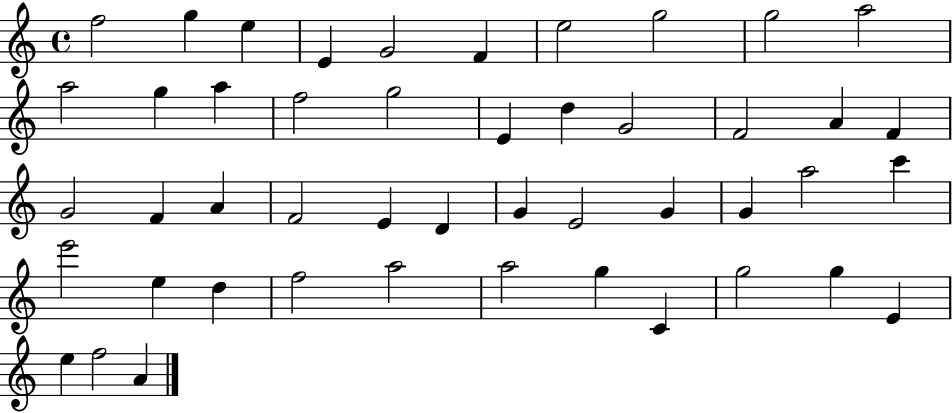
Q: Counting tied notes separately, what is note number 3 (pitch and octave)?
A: E5